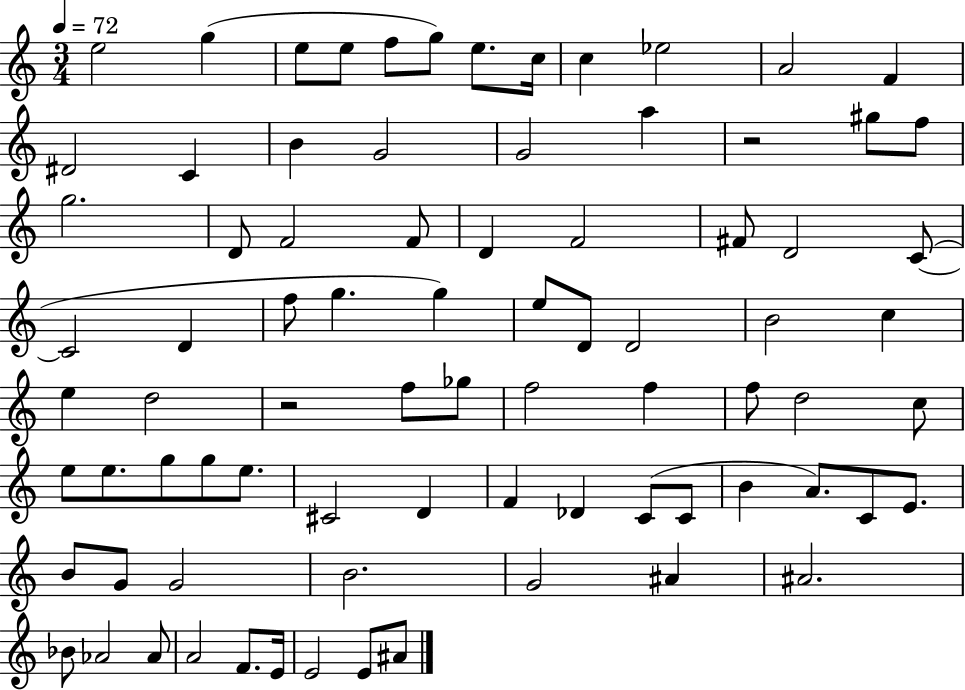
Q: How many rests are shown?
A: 2